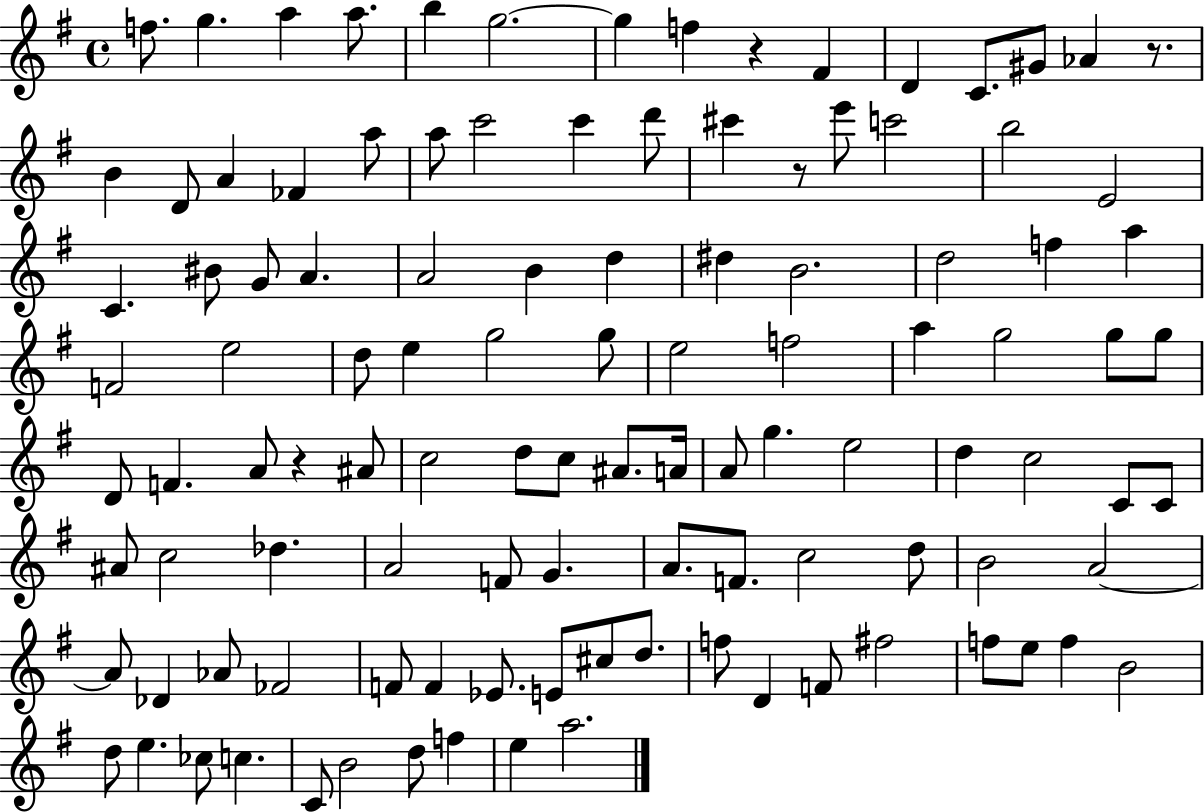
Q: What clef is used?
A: treble